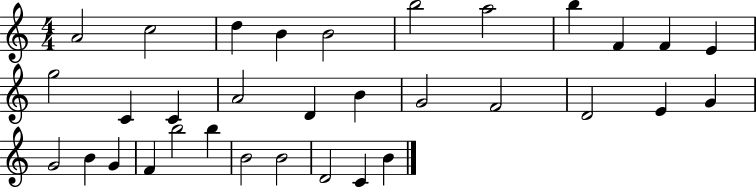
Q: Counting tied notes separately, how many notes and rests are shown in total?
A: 33